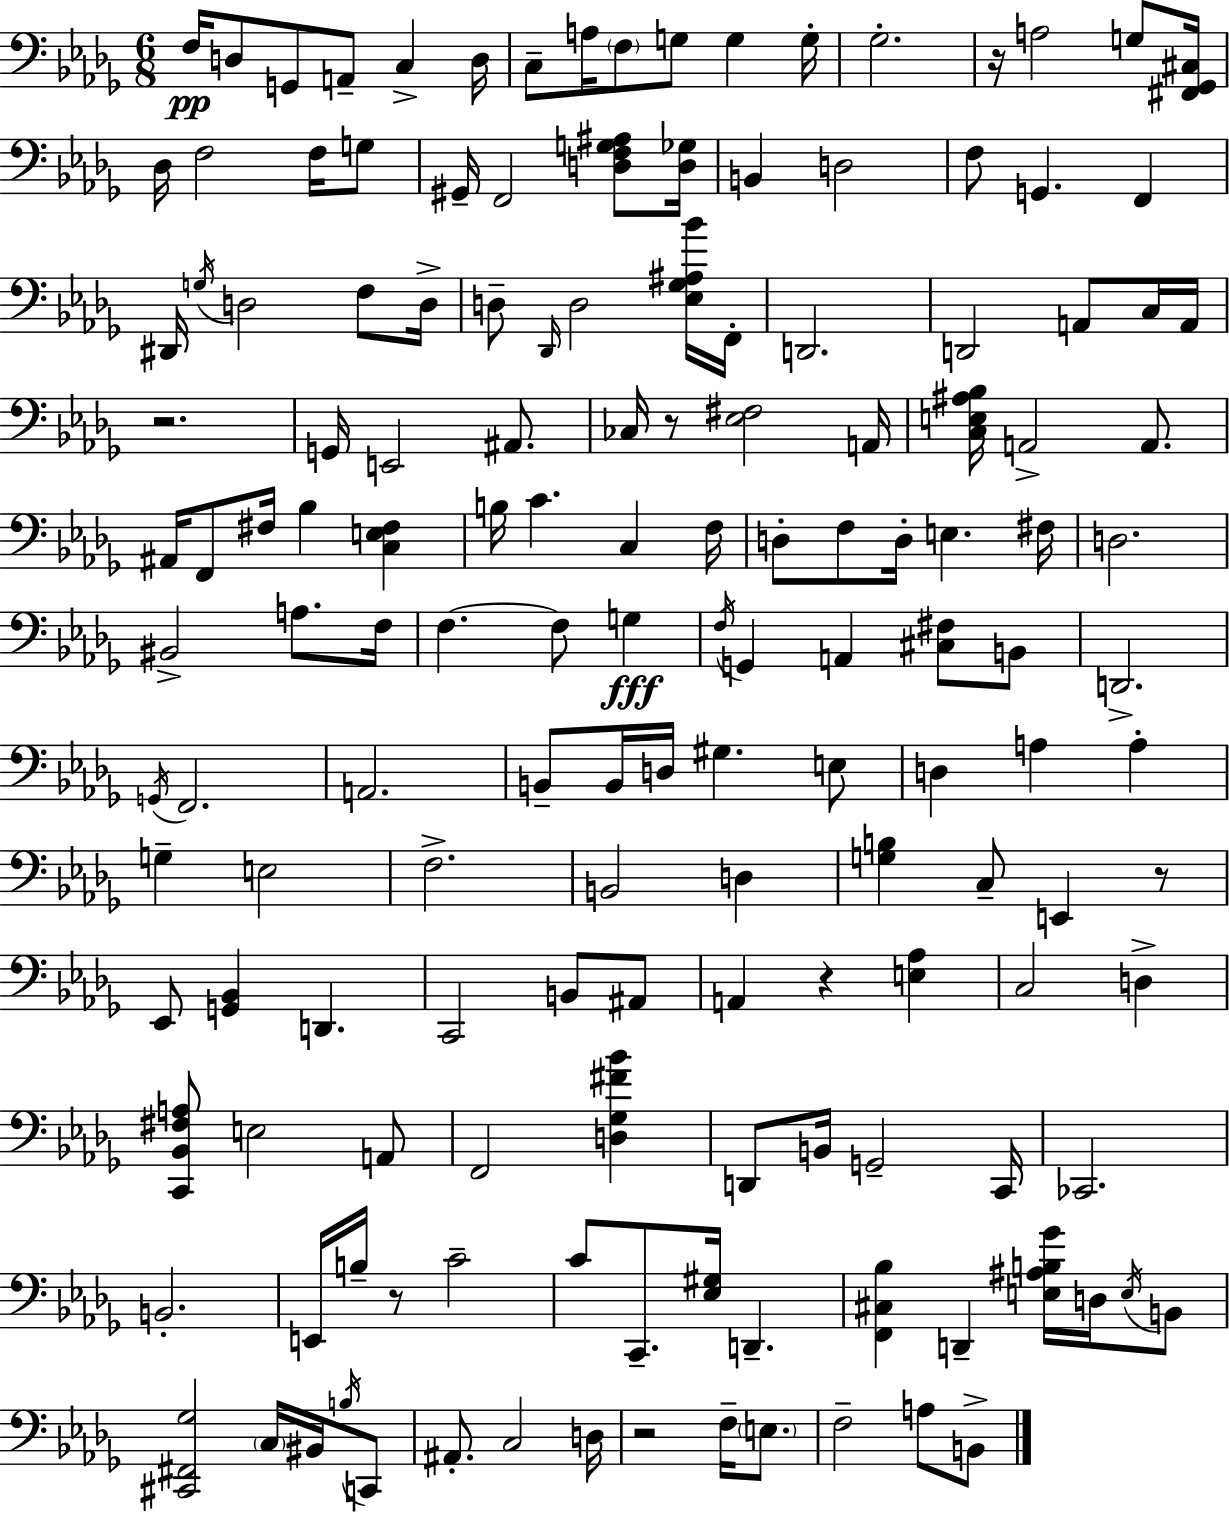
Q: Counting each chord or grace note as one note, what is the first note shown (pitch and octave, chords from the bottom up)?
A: F3